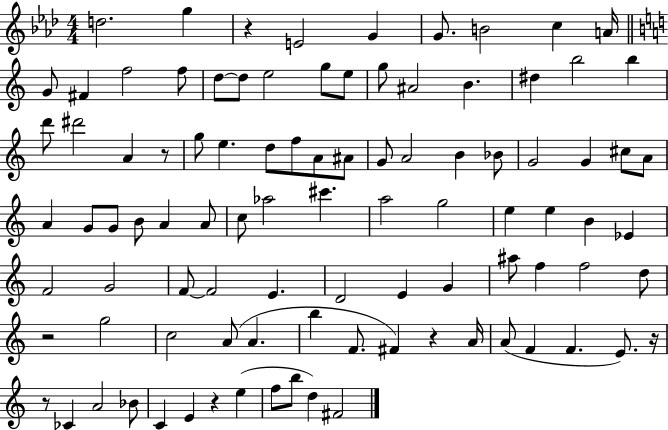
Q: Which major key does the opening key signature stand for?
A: Ab major